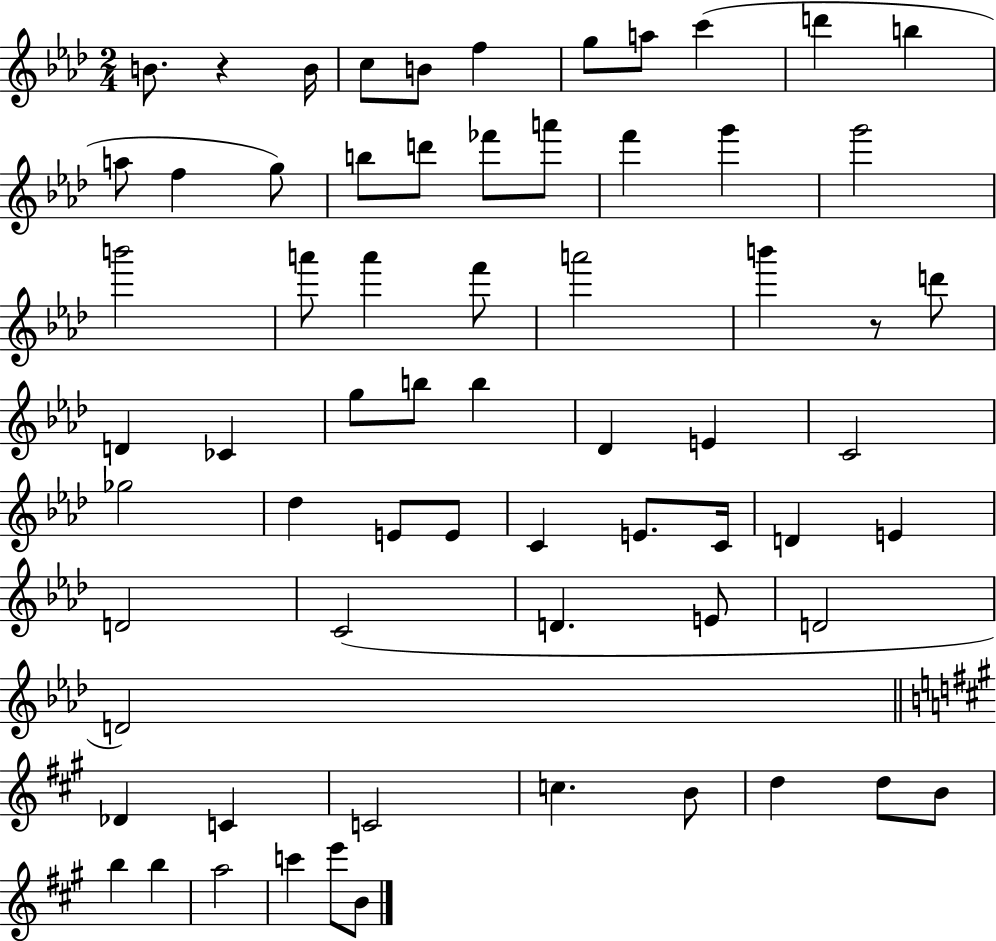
X:1
T:
M:2/4
L:1/8
K:Ab
=B3/2 z2 =B/2 | c =B f2 | g =a (c'2 | =d'2 =b2 |
=a f2 g) | =b =d' _f' =a' | f'2 g'2 | g'4 |
=b'4 | =a' =a'2 f' | =a'4 | =b'2 z =d' |
=D2 _C2 | g =b =b2 | D2 =E2 | C4 |
_g4 | d2 =E =E | C2 =E3/2 C/2 | =D2 =E2 |
=D4 | (C4 | =D3 =E | =D4 |
=D4) ||
K:A
_D2 =C2 | =C4 | =c3 B | d2 d B |
b2 b2 | a4 | =c'2 e' B |]